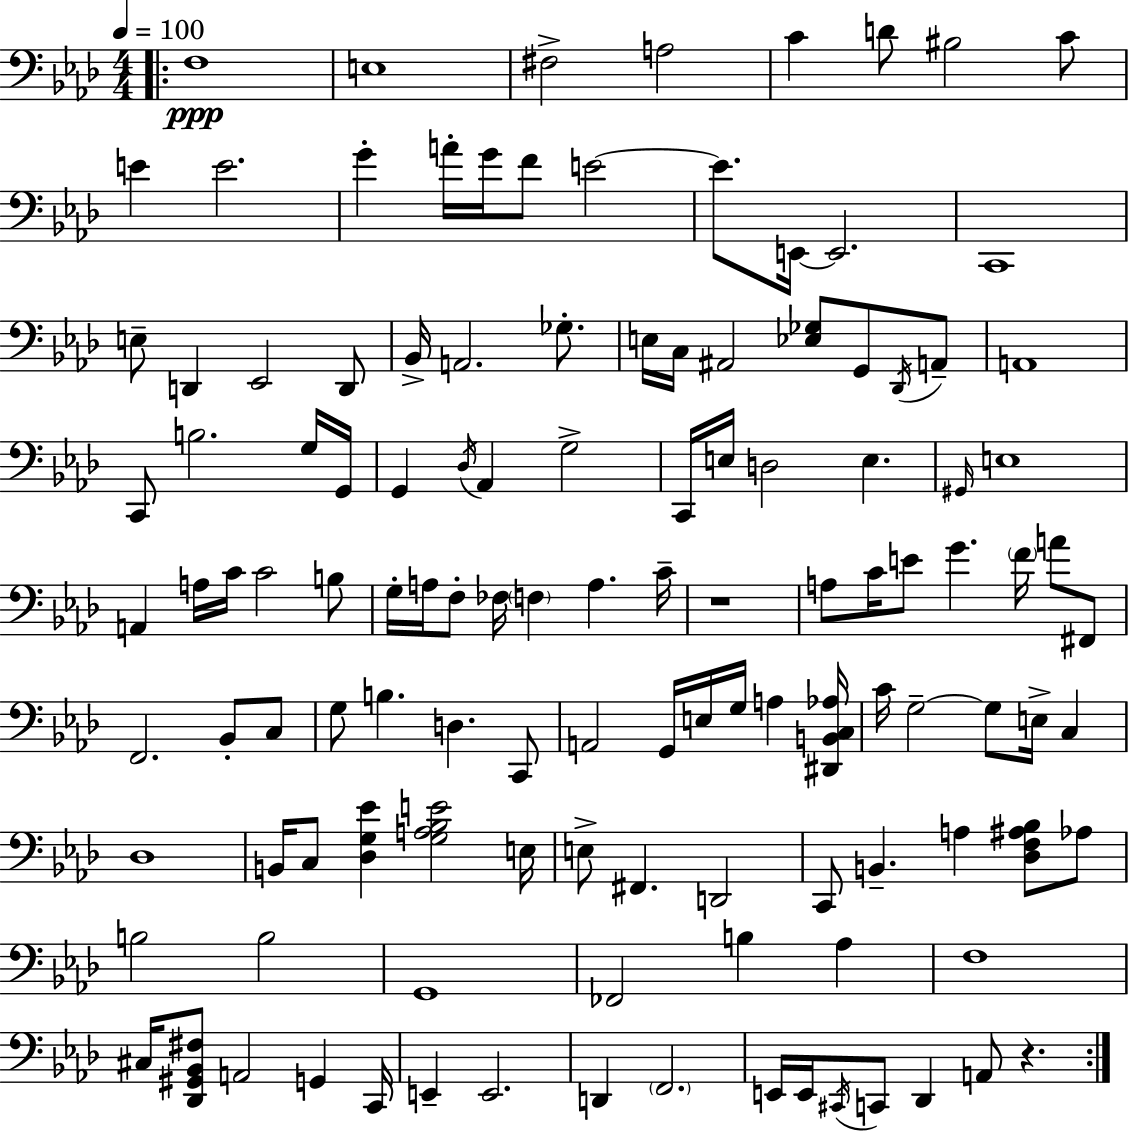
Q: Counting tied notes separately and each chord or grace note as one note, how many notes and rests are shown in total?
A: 123